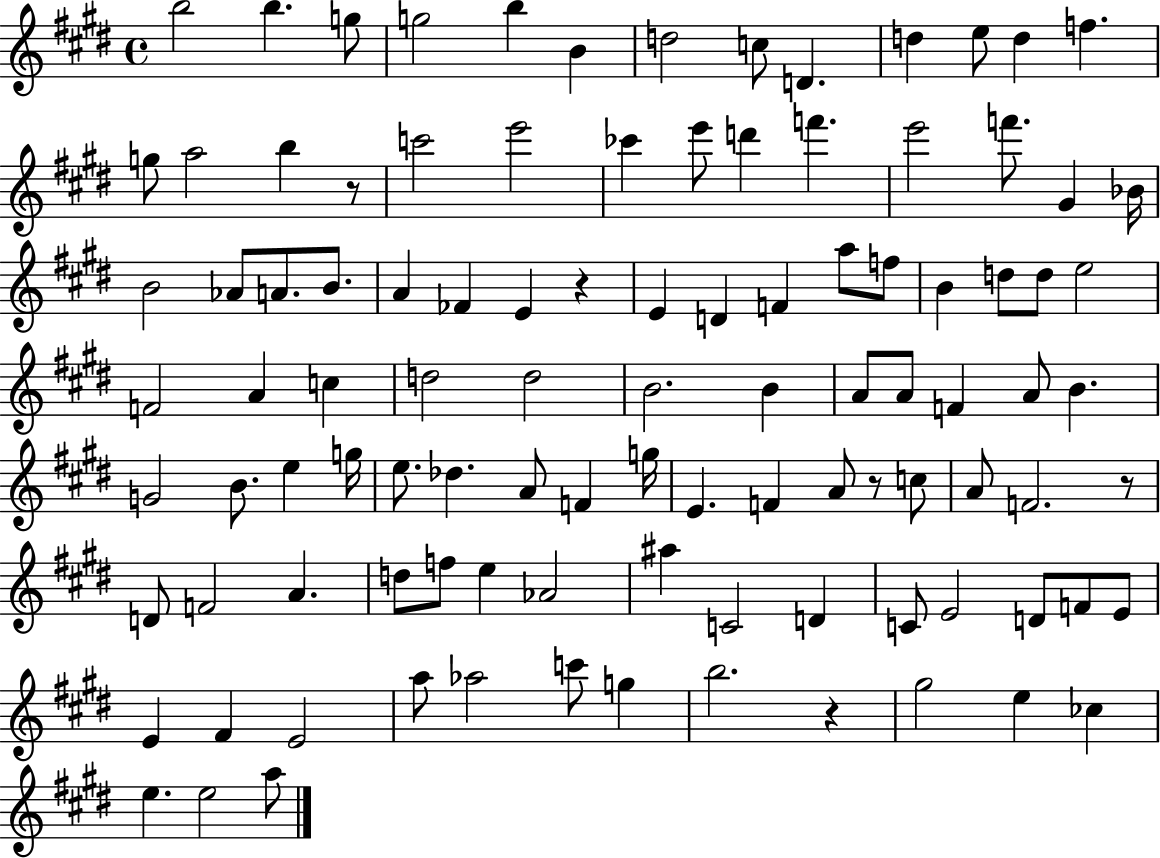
B5/h B5/q. G5/e G5/h B5/q B4/q D5/h C5/e D4/q. D5/q E5/e D5/q F5/q. G5/e A5/h B5/q R/e C6/h E6/h Cb6/q E6/e D6/q F6/q. E6/h F6/e. G#4/q Bb4/s B4/h Ab4/e A4/e. B4/e. A4/q Fb4/q E4/q R/q E4/q D4/q F4/q A5/e F5/e B4/q D5/e D5/e E5/h F4/h A4/q C5/q D5/h D5/h B4/h. B4/q A4/e A4/e F4/q A4/e B4/q. G4/h B4/e. E5/q G5/s E5/e. Db5/q. A4/e F4/q G5/s E4/q. F4/q A4/e R/e C5/e A4/e F4/h. R/e D4/e F4/h A4/q. D5/e F5/e E5/q Ab4/h A#5/q C4/h D4/q C4/e E4/h D4/e F4/e E4/e E4/q F#4/q E4/h A5/e Ab5/h C6/e G5/q B5/h. R/q G#5/h E5/q Cb5/q E5/q. E5/h A5/e